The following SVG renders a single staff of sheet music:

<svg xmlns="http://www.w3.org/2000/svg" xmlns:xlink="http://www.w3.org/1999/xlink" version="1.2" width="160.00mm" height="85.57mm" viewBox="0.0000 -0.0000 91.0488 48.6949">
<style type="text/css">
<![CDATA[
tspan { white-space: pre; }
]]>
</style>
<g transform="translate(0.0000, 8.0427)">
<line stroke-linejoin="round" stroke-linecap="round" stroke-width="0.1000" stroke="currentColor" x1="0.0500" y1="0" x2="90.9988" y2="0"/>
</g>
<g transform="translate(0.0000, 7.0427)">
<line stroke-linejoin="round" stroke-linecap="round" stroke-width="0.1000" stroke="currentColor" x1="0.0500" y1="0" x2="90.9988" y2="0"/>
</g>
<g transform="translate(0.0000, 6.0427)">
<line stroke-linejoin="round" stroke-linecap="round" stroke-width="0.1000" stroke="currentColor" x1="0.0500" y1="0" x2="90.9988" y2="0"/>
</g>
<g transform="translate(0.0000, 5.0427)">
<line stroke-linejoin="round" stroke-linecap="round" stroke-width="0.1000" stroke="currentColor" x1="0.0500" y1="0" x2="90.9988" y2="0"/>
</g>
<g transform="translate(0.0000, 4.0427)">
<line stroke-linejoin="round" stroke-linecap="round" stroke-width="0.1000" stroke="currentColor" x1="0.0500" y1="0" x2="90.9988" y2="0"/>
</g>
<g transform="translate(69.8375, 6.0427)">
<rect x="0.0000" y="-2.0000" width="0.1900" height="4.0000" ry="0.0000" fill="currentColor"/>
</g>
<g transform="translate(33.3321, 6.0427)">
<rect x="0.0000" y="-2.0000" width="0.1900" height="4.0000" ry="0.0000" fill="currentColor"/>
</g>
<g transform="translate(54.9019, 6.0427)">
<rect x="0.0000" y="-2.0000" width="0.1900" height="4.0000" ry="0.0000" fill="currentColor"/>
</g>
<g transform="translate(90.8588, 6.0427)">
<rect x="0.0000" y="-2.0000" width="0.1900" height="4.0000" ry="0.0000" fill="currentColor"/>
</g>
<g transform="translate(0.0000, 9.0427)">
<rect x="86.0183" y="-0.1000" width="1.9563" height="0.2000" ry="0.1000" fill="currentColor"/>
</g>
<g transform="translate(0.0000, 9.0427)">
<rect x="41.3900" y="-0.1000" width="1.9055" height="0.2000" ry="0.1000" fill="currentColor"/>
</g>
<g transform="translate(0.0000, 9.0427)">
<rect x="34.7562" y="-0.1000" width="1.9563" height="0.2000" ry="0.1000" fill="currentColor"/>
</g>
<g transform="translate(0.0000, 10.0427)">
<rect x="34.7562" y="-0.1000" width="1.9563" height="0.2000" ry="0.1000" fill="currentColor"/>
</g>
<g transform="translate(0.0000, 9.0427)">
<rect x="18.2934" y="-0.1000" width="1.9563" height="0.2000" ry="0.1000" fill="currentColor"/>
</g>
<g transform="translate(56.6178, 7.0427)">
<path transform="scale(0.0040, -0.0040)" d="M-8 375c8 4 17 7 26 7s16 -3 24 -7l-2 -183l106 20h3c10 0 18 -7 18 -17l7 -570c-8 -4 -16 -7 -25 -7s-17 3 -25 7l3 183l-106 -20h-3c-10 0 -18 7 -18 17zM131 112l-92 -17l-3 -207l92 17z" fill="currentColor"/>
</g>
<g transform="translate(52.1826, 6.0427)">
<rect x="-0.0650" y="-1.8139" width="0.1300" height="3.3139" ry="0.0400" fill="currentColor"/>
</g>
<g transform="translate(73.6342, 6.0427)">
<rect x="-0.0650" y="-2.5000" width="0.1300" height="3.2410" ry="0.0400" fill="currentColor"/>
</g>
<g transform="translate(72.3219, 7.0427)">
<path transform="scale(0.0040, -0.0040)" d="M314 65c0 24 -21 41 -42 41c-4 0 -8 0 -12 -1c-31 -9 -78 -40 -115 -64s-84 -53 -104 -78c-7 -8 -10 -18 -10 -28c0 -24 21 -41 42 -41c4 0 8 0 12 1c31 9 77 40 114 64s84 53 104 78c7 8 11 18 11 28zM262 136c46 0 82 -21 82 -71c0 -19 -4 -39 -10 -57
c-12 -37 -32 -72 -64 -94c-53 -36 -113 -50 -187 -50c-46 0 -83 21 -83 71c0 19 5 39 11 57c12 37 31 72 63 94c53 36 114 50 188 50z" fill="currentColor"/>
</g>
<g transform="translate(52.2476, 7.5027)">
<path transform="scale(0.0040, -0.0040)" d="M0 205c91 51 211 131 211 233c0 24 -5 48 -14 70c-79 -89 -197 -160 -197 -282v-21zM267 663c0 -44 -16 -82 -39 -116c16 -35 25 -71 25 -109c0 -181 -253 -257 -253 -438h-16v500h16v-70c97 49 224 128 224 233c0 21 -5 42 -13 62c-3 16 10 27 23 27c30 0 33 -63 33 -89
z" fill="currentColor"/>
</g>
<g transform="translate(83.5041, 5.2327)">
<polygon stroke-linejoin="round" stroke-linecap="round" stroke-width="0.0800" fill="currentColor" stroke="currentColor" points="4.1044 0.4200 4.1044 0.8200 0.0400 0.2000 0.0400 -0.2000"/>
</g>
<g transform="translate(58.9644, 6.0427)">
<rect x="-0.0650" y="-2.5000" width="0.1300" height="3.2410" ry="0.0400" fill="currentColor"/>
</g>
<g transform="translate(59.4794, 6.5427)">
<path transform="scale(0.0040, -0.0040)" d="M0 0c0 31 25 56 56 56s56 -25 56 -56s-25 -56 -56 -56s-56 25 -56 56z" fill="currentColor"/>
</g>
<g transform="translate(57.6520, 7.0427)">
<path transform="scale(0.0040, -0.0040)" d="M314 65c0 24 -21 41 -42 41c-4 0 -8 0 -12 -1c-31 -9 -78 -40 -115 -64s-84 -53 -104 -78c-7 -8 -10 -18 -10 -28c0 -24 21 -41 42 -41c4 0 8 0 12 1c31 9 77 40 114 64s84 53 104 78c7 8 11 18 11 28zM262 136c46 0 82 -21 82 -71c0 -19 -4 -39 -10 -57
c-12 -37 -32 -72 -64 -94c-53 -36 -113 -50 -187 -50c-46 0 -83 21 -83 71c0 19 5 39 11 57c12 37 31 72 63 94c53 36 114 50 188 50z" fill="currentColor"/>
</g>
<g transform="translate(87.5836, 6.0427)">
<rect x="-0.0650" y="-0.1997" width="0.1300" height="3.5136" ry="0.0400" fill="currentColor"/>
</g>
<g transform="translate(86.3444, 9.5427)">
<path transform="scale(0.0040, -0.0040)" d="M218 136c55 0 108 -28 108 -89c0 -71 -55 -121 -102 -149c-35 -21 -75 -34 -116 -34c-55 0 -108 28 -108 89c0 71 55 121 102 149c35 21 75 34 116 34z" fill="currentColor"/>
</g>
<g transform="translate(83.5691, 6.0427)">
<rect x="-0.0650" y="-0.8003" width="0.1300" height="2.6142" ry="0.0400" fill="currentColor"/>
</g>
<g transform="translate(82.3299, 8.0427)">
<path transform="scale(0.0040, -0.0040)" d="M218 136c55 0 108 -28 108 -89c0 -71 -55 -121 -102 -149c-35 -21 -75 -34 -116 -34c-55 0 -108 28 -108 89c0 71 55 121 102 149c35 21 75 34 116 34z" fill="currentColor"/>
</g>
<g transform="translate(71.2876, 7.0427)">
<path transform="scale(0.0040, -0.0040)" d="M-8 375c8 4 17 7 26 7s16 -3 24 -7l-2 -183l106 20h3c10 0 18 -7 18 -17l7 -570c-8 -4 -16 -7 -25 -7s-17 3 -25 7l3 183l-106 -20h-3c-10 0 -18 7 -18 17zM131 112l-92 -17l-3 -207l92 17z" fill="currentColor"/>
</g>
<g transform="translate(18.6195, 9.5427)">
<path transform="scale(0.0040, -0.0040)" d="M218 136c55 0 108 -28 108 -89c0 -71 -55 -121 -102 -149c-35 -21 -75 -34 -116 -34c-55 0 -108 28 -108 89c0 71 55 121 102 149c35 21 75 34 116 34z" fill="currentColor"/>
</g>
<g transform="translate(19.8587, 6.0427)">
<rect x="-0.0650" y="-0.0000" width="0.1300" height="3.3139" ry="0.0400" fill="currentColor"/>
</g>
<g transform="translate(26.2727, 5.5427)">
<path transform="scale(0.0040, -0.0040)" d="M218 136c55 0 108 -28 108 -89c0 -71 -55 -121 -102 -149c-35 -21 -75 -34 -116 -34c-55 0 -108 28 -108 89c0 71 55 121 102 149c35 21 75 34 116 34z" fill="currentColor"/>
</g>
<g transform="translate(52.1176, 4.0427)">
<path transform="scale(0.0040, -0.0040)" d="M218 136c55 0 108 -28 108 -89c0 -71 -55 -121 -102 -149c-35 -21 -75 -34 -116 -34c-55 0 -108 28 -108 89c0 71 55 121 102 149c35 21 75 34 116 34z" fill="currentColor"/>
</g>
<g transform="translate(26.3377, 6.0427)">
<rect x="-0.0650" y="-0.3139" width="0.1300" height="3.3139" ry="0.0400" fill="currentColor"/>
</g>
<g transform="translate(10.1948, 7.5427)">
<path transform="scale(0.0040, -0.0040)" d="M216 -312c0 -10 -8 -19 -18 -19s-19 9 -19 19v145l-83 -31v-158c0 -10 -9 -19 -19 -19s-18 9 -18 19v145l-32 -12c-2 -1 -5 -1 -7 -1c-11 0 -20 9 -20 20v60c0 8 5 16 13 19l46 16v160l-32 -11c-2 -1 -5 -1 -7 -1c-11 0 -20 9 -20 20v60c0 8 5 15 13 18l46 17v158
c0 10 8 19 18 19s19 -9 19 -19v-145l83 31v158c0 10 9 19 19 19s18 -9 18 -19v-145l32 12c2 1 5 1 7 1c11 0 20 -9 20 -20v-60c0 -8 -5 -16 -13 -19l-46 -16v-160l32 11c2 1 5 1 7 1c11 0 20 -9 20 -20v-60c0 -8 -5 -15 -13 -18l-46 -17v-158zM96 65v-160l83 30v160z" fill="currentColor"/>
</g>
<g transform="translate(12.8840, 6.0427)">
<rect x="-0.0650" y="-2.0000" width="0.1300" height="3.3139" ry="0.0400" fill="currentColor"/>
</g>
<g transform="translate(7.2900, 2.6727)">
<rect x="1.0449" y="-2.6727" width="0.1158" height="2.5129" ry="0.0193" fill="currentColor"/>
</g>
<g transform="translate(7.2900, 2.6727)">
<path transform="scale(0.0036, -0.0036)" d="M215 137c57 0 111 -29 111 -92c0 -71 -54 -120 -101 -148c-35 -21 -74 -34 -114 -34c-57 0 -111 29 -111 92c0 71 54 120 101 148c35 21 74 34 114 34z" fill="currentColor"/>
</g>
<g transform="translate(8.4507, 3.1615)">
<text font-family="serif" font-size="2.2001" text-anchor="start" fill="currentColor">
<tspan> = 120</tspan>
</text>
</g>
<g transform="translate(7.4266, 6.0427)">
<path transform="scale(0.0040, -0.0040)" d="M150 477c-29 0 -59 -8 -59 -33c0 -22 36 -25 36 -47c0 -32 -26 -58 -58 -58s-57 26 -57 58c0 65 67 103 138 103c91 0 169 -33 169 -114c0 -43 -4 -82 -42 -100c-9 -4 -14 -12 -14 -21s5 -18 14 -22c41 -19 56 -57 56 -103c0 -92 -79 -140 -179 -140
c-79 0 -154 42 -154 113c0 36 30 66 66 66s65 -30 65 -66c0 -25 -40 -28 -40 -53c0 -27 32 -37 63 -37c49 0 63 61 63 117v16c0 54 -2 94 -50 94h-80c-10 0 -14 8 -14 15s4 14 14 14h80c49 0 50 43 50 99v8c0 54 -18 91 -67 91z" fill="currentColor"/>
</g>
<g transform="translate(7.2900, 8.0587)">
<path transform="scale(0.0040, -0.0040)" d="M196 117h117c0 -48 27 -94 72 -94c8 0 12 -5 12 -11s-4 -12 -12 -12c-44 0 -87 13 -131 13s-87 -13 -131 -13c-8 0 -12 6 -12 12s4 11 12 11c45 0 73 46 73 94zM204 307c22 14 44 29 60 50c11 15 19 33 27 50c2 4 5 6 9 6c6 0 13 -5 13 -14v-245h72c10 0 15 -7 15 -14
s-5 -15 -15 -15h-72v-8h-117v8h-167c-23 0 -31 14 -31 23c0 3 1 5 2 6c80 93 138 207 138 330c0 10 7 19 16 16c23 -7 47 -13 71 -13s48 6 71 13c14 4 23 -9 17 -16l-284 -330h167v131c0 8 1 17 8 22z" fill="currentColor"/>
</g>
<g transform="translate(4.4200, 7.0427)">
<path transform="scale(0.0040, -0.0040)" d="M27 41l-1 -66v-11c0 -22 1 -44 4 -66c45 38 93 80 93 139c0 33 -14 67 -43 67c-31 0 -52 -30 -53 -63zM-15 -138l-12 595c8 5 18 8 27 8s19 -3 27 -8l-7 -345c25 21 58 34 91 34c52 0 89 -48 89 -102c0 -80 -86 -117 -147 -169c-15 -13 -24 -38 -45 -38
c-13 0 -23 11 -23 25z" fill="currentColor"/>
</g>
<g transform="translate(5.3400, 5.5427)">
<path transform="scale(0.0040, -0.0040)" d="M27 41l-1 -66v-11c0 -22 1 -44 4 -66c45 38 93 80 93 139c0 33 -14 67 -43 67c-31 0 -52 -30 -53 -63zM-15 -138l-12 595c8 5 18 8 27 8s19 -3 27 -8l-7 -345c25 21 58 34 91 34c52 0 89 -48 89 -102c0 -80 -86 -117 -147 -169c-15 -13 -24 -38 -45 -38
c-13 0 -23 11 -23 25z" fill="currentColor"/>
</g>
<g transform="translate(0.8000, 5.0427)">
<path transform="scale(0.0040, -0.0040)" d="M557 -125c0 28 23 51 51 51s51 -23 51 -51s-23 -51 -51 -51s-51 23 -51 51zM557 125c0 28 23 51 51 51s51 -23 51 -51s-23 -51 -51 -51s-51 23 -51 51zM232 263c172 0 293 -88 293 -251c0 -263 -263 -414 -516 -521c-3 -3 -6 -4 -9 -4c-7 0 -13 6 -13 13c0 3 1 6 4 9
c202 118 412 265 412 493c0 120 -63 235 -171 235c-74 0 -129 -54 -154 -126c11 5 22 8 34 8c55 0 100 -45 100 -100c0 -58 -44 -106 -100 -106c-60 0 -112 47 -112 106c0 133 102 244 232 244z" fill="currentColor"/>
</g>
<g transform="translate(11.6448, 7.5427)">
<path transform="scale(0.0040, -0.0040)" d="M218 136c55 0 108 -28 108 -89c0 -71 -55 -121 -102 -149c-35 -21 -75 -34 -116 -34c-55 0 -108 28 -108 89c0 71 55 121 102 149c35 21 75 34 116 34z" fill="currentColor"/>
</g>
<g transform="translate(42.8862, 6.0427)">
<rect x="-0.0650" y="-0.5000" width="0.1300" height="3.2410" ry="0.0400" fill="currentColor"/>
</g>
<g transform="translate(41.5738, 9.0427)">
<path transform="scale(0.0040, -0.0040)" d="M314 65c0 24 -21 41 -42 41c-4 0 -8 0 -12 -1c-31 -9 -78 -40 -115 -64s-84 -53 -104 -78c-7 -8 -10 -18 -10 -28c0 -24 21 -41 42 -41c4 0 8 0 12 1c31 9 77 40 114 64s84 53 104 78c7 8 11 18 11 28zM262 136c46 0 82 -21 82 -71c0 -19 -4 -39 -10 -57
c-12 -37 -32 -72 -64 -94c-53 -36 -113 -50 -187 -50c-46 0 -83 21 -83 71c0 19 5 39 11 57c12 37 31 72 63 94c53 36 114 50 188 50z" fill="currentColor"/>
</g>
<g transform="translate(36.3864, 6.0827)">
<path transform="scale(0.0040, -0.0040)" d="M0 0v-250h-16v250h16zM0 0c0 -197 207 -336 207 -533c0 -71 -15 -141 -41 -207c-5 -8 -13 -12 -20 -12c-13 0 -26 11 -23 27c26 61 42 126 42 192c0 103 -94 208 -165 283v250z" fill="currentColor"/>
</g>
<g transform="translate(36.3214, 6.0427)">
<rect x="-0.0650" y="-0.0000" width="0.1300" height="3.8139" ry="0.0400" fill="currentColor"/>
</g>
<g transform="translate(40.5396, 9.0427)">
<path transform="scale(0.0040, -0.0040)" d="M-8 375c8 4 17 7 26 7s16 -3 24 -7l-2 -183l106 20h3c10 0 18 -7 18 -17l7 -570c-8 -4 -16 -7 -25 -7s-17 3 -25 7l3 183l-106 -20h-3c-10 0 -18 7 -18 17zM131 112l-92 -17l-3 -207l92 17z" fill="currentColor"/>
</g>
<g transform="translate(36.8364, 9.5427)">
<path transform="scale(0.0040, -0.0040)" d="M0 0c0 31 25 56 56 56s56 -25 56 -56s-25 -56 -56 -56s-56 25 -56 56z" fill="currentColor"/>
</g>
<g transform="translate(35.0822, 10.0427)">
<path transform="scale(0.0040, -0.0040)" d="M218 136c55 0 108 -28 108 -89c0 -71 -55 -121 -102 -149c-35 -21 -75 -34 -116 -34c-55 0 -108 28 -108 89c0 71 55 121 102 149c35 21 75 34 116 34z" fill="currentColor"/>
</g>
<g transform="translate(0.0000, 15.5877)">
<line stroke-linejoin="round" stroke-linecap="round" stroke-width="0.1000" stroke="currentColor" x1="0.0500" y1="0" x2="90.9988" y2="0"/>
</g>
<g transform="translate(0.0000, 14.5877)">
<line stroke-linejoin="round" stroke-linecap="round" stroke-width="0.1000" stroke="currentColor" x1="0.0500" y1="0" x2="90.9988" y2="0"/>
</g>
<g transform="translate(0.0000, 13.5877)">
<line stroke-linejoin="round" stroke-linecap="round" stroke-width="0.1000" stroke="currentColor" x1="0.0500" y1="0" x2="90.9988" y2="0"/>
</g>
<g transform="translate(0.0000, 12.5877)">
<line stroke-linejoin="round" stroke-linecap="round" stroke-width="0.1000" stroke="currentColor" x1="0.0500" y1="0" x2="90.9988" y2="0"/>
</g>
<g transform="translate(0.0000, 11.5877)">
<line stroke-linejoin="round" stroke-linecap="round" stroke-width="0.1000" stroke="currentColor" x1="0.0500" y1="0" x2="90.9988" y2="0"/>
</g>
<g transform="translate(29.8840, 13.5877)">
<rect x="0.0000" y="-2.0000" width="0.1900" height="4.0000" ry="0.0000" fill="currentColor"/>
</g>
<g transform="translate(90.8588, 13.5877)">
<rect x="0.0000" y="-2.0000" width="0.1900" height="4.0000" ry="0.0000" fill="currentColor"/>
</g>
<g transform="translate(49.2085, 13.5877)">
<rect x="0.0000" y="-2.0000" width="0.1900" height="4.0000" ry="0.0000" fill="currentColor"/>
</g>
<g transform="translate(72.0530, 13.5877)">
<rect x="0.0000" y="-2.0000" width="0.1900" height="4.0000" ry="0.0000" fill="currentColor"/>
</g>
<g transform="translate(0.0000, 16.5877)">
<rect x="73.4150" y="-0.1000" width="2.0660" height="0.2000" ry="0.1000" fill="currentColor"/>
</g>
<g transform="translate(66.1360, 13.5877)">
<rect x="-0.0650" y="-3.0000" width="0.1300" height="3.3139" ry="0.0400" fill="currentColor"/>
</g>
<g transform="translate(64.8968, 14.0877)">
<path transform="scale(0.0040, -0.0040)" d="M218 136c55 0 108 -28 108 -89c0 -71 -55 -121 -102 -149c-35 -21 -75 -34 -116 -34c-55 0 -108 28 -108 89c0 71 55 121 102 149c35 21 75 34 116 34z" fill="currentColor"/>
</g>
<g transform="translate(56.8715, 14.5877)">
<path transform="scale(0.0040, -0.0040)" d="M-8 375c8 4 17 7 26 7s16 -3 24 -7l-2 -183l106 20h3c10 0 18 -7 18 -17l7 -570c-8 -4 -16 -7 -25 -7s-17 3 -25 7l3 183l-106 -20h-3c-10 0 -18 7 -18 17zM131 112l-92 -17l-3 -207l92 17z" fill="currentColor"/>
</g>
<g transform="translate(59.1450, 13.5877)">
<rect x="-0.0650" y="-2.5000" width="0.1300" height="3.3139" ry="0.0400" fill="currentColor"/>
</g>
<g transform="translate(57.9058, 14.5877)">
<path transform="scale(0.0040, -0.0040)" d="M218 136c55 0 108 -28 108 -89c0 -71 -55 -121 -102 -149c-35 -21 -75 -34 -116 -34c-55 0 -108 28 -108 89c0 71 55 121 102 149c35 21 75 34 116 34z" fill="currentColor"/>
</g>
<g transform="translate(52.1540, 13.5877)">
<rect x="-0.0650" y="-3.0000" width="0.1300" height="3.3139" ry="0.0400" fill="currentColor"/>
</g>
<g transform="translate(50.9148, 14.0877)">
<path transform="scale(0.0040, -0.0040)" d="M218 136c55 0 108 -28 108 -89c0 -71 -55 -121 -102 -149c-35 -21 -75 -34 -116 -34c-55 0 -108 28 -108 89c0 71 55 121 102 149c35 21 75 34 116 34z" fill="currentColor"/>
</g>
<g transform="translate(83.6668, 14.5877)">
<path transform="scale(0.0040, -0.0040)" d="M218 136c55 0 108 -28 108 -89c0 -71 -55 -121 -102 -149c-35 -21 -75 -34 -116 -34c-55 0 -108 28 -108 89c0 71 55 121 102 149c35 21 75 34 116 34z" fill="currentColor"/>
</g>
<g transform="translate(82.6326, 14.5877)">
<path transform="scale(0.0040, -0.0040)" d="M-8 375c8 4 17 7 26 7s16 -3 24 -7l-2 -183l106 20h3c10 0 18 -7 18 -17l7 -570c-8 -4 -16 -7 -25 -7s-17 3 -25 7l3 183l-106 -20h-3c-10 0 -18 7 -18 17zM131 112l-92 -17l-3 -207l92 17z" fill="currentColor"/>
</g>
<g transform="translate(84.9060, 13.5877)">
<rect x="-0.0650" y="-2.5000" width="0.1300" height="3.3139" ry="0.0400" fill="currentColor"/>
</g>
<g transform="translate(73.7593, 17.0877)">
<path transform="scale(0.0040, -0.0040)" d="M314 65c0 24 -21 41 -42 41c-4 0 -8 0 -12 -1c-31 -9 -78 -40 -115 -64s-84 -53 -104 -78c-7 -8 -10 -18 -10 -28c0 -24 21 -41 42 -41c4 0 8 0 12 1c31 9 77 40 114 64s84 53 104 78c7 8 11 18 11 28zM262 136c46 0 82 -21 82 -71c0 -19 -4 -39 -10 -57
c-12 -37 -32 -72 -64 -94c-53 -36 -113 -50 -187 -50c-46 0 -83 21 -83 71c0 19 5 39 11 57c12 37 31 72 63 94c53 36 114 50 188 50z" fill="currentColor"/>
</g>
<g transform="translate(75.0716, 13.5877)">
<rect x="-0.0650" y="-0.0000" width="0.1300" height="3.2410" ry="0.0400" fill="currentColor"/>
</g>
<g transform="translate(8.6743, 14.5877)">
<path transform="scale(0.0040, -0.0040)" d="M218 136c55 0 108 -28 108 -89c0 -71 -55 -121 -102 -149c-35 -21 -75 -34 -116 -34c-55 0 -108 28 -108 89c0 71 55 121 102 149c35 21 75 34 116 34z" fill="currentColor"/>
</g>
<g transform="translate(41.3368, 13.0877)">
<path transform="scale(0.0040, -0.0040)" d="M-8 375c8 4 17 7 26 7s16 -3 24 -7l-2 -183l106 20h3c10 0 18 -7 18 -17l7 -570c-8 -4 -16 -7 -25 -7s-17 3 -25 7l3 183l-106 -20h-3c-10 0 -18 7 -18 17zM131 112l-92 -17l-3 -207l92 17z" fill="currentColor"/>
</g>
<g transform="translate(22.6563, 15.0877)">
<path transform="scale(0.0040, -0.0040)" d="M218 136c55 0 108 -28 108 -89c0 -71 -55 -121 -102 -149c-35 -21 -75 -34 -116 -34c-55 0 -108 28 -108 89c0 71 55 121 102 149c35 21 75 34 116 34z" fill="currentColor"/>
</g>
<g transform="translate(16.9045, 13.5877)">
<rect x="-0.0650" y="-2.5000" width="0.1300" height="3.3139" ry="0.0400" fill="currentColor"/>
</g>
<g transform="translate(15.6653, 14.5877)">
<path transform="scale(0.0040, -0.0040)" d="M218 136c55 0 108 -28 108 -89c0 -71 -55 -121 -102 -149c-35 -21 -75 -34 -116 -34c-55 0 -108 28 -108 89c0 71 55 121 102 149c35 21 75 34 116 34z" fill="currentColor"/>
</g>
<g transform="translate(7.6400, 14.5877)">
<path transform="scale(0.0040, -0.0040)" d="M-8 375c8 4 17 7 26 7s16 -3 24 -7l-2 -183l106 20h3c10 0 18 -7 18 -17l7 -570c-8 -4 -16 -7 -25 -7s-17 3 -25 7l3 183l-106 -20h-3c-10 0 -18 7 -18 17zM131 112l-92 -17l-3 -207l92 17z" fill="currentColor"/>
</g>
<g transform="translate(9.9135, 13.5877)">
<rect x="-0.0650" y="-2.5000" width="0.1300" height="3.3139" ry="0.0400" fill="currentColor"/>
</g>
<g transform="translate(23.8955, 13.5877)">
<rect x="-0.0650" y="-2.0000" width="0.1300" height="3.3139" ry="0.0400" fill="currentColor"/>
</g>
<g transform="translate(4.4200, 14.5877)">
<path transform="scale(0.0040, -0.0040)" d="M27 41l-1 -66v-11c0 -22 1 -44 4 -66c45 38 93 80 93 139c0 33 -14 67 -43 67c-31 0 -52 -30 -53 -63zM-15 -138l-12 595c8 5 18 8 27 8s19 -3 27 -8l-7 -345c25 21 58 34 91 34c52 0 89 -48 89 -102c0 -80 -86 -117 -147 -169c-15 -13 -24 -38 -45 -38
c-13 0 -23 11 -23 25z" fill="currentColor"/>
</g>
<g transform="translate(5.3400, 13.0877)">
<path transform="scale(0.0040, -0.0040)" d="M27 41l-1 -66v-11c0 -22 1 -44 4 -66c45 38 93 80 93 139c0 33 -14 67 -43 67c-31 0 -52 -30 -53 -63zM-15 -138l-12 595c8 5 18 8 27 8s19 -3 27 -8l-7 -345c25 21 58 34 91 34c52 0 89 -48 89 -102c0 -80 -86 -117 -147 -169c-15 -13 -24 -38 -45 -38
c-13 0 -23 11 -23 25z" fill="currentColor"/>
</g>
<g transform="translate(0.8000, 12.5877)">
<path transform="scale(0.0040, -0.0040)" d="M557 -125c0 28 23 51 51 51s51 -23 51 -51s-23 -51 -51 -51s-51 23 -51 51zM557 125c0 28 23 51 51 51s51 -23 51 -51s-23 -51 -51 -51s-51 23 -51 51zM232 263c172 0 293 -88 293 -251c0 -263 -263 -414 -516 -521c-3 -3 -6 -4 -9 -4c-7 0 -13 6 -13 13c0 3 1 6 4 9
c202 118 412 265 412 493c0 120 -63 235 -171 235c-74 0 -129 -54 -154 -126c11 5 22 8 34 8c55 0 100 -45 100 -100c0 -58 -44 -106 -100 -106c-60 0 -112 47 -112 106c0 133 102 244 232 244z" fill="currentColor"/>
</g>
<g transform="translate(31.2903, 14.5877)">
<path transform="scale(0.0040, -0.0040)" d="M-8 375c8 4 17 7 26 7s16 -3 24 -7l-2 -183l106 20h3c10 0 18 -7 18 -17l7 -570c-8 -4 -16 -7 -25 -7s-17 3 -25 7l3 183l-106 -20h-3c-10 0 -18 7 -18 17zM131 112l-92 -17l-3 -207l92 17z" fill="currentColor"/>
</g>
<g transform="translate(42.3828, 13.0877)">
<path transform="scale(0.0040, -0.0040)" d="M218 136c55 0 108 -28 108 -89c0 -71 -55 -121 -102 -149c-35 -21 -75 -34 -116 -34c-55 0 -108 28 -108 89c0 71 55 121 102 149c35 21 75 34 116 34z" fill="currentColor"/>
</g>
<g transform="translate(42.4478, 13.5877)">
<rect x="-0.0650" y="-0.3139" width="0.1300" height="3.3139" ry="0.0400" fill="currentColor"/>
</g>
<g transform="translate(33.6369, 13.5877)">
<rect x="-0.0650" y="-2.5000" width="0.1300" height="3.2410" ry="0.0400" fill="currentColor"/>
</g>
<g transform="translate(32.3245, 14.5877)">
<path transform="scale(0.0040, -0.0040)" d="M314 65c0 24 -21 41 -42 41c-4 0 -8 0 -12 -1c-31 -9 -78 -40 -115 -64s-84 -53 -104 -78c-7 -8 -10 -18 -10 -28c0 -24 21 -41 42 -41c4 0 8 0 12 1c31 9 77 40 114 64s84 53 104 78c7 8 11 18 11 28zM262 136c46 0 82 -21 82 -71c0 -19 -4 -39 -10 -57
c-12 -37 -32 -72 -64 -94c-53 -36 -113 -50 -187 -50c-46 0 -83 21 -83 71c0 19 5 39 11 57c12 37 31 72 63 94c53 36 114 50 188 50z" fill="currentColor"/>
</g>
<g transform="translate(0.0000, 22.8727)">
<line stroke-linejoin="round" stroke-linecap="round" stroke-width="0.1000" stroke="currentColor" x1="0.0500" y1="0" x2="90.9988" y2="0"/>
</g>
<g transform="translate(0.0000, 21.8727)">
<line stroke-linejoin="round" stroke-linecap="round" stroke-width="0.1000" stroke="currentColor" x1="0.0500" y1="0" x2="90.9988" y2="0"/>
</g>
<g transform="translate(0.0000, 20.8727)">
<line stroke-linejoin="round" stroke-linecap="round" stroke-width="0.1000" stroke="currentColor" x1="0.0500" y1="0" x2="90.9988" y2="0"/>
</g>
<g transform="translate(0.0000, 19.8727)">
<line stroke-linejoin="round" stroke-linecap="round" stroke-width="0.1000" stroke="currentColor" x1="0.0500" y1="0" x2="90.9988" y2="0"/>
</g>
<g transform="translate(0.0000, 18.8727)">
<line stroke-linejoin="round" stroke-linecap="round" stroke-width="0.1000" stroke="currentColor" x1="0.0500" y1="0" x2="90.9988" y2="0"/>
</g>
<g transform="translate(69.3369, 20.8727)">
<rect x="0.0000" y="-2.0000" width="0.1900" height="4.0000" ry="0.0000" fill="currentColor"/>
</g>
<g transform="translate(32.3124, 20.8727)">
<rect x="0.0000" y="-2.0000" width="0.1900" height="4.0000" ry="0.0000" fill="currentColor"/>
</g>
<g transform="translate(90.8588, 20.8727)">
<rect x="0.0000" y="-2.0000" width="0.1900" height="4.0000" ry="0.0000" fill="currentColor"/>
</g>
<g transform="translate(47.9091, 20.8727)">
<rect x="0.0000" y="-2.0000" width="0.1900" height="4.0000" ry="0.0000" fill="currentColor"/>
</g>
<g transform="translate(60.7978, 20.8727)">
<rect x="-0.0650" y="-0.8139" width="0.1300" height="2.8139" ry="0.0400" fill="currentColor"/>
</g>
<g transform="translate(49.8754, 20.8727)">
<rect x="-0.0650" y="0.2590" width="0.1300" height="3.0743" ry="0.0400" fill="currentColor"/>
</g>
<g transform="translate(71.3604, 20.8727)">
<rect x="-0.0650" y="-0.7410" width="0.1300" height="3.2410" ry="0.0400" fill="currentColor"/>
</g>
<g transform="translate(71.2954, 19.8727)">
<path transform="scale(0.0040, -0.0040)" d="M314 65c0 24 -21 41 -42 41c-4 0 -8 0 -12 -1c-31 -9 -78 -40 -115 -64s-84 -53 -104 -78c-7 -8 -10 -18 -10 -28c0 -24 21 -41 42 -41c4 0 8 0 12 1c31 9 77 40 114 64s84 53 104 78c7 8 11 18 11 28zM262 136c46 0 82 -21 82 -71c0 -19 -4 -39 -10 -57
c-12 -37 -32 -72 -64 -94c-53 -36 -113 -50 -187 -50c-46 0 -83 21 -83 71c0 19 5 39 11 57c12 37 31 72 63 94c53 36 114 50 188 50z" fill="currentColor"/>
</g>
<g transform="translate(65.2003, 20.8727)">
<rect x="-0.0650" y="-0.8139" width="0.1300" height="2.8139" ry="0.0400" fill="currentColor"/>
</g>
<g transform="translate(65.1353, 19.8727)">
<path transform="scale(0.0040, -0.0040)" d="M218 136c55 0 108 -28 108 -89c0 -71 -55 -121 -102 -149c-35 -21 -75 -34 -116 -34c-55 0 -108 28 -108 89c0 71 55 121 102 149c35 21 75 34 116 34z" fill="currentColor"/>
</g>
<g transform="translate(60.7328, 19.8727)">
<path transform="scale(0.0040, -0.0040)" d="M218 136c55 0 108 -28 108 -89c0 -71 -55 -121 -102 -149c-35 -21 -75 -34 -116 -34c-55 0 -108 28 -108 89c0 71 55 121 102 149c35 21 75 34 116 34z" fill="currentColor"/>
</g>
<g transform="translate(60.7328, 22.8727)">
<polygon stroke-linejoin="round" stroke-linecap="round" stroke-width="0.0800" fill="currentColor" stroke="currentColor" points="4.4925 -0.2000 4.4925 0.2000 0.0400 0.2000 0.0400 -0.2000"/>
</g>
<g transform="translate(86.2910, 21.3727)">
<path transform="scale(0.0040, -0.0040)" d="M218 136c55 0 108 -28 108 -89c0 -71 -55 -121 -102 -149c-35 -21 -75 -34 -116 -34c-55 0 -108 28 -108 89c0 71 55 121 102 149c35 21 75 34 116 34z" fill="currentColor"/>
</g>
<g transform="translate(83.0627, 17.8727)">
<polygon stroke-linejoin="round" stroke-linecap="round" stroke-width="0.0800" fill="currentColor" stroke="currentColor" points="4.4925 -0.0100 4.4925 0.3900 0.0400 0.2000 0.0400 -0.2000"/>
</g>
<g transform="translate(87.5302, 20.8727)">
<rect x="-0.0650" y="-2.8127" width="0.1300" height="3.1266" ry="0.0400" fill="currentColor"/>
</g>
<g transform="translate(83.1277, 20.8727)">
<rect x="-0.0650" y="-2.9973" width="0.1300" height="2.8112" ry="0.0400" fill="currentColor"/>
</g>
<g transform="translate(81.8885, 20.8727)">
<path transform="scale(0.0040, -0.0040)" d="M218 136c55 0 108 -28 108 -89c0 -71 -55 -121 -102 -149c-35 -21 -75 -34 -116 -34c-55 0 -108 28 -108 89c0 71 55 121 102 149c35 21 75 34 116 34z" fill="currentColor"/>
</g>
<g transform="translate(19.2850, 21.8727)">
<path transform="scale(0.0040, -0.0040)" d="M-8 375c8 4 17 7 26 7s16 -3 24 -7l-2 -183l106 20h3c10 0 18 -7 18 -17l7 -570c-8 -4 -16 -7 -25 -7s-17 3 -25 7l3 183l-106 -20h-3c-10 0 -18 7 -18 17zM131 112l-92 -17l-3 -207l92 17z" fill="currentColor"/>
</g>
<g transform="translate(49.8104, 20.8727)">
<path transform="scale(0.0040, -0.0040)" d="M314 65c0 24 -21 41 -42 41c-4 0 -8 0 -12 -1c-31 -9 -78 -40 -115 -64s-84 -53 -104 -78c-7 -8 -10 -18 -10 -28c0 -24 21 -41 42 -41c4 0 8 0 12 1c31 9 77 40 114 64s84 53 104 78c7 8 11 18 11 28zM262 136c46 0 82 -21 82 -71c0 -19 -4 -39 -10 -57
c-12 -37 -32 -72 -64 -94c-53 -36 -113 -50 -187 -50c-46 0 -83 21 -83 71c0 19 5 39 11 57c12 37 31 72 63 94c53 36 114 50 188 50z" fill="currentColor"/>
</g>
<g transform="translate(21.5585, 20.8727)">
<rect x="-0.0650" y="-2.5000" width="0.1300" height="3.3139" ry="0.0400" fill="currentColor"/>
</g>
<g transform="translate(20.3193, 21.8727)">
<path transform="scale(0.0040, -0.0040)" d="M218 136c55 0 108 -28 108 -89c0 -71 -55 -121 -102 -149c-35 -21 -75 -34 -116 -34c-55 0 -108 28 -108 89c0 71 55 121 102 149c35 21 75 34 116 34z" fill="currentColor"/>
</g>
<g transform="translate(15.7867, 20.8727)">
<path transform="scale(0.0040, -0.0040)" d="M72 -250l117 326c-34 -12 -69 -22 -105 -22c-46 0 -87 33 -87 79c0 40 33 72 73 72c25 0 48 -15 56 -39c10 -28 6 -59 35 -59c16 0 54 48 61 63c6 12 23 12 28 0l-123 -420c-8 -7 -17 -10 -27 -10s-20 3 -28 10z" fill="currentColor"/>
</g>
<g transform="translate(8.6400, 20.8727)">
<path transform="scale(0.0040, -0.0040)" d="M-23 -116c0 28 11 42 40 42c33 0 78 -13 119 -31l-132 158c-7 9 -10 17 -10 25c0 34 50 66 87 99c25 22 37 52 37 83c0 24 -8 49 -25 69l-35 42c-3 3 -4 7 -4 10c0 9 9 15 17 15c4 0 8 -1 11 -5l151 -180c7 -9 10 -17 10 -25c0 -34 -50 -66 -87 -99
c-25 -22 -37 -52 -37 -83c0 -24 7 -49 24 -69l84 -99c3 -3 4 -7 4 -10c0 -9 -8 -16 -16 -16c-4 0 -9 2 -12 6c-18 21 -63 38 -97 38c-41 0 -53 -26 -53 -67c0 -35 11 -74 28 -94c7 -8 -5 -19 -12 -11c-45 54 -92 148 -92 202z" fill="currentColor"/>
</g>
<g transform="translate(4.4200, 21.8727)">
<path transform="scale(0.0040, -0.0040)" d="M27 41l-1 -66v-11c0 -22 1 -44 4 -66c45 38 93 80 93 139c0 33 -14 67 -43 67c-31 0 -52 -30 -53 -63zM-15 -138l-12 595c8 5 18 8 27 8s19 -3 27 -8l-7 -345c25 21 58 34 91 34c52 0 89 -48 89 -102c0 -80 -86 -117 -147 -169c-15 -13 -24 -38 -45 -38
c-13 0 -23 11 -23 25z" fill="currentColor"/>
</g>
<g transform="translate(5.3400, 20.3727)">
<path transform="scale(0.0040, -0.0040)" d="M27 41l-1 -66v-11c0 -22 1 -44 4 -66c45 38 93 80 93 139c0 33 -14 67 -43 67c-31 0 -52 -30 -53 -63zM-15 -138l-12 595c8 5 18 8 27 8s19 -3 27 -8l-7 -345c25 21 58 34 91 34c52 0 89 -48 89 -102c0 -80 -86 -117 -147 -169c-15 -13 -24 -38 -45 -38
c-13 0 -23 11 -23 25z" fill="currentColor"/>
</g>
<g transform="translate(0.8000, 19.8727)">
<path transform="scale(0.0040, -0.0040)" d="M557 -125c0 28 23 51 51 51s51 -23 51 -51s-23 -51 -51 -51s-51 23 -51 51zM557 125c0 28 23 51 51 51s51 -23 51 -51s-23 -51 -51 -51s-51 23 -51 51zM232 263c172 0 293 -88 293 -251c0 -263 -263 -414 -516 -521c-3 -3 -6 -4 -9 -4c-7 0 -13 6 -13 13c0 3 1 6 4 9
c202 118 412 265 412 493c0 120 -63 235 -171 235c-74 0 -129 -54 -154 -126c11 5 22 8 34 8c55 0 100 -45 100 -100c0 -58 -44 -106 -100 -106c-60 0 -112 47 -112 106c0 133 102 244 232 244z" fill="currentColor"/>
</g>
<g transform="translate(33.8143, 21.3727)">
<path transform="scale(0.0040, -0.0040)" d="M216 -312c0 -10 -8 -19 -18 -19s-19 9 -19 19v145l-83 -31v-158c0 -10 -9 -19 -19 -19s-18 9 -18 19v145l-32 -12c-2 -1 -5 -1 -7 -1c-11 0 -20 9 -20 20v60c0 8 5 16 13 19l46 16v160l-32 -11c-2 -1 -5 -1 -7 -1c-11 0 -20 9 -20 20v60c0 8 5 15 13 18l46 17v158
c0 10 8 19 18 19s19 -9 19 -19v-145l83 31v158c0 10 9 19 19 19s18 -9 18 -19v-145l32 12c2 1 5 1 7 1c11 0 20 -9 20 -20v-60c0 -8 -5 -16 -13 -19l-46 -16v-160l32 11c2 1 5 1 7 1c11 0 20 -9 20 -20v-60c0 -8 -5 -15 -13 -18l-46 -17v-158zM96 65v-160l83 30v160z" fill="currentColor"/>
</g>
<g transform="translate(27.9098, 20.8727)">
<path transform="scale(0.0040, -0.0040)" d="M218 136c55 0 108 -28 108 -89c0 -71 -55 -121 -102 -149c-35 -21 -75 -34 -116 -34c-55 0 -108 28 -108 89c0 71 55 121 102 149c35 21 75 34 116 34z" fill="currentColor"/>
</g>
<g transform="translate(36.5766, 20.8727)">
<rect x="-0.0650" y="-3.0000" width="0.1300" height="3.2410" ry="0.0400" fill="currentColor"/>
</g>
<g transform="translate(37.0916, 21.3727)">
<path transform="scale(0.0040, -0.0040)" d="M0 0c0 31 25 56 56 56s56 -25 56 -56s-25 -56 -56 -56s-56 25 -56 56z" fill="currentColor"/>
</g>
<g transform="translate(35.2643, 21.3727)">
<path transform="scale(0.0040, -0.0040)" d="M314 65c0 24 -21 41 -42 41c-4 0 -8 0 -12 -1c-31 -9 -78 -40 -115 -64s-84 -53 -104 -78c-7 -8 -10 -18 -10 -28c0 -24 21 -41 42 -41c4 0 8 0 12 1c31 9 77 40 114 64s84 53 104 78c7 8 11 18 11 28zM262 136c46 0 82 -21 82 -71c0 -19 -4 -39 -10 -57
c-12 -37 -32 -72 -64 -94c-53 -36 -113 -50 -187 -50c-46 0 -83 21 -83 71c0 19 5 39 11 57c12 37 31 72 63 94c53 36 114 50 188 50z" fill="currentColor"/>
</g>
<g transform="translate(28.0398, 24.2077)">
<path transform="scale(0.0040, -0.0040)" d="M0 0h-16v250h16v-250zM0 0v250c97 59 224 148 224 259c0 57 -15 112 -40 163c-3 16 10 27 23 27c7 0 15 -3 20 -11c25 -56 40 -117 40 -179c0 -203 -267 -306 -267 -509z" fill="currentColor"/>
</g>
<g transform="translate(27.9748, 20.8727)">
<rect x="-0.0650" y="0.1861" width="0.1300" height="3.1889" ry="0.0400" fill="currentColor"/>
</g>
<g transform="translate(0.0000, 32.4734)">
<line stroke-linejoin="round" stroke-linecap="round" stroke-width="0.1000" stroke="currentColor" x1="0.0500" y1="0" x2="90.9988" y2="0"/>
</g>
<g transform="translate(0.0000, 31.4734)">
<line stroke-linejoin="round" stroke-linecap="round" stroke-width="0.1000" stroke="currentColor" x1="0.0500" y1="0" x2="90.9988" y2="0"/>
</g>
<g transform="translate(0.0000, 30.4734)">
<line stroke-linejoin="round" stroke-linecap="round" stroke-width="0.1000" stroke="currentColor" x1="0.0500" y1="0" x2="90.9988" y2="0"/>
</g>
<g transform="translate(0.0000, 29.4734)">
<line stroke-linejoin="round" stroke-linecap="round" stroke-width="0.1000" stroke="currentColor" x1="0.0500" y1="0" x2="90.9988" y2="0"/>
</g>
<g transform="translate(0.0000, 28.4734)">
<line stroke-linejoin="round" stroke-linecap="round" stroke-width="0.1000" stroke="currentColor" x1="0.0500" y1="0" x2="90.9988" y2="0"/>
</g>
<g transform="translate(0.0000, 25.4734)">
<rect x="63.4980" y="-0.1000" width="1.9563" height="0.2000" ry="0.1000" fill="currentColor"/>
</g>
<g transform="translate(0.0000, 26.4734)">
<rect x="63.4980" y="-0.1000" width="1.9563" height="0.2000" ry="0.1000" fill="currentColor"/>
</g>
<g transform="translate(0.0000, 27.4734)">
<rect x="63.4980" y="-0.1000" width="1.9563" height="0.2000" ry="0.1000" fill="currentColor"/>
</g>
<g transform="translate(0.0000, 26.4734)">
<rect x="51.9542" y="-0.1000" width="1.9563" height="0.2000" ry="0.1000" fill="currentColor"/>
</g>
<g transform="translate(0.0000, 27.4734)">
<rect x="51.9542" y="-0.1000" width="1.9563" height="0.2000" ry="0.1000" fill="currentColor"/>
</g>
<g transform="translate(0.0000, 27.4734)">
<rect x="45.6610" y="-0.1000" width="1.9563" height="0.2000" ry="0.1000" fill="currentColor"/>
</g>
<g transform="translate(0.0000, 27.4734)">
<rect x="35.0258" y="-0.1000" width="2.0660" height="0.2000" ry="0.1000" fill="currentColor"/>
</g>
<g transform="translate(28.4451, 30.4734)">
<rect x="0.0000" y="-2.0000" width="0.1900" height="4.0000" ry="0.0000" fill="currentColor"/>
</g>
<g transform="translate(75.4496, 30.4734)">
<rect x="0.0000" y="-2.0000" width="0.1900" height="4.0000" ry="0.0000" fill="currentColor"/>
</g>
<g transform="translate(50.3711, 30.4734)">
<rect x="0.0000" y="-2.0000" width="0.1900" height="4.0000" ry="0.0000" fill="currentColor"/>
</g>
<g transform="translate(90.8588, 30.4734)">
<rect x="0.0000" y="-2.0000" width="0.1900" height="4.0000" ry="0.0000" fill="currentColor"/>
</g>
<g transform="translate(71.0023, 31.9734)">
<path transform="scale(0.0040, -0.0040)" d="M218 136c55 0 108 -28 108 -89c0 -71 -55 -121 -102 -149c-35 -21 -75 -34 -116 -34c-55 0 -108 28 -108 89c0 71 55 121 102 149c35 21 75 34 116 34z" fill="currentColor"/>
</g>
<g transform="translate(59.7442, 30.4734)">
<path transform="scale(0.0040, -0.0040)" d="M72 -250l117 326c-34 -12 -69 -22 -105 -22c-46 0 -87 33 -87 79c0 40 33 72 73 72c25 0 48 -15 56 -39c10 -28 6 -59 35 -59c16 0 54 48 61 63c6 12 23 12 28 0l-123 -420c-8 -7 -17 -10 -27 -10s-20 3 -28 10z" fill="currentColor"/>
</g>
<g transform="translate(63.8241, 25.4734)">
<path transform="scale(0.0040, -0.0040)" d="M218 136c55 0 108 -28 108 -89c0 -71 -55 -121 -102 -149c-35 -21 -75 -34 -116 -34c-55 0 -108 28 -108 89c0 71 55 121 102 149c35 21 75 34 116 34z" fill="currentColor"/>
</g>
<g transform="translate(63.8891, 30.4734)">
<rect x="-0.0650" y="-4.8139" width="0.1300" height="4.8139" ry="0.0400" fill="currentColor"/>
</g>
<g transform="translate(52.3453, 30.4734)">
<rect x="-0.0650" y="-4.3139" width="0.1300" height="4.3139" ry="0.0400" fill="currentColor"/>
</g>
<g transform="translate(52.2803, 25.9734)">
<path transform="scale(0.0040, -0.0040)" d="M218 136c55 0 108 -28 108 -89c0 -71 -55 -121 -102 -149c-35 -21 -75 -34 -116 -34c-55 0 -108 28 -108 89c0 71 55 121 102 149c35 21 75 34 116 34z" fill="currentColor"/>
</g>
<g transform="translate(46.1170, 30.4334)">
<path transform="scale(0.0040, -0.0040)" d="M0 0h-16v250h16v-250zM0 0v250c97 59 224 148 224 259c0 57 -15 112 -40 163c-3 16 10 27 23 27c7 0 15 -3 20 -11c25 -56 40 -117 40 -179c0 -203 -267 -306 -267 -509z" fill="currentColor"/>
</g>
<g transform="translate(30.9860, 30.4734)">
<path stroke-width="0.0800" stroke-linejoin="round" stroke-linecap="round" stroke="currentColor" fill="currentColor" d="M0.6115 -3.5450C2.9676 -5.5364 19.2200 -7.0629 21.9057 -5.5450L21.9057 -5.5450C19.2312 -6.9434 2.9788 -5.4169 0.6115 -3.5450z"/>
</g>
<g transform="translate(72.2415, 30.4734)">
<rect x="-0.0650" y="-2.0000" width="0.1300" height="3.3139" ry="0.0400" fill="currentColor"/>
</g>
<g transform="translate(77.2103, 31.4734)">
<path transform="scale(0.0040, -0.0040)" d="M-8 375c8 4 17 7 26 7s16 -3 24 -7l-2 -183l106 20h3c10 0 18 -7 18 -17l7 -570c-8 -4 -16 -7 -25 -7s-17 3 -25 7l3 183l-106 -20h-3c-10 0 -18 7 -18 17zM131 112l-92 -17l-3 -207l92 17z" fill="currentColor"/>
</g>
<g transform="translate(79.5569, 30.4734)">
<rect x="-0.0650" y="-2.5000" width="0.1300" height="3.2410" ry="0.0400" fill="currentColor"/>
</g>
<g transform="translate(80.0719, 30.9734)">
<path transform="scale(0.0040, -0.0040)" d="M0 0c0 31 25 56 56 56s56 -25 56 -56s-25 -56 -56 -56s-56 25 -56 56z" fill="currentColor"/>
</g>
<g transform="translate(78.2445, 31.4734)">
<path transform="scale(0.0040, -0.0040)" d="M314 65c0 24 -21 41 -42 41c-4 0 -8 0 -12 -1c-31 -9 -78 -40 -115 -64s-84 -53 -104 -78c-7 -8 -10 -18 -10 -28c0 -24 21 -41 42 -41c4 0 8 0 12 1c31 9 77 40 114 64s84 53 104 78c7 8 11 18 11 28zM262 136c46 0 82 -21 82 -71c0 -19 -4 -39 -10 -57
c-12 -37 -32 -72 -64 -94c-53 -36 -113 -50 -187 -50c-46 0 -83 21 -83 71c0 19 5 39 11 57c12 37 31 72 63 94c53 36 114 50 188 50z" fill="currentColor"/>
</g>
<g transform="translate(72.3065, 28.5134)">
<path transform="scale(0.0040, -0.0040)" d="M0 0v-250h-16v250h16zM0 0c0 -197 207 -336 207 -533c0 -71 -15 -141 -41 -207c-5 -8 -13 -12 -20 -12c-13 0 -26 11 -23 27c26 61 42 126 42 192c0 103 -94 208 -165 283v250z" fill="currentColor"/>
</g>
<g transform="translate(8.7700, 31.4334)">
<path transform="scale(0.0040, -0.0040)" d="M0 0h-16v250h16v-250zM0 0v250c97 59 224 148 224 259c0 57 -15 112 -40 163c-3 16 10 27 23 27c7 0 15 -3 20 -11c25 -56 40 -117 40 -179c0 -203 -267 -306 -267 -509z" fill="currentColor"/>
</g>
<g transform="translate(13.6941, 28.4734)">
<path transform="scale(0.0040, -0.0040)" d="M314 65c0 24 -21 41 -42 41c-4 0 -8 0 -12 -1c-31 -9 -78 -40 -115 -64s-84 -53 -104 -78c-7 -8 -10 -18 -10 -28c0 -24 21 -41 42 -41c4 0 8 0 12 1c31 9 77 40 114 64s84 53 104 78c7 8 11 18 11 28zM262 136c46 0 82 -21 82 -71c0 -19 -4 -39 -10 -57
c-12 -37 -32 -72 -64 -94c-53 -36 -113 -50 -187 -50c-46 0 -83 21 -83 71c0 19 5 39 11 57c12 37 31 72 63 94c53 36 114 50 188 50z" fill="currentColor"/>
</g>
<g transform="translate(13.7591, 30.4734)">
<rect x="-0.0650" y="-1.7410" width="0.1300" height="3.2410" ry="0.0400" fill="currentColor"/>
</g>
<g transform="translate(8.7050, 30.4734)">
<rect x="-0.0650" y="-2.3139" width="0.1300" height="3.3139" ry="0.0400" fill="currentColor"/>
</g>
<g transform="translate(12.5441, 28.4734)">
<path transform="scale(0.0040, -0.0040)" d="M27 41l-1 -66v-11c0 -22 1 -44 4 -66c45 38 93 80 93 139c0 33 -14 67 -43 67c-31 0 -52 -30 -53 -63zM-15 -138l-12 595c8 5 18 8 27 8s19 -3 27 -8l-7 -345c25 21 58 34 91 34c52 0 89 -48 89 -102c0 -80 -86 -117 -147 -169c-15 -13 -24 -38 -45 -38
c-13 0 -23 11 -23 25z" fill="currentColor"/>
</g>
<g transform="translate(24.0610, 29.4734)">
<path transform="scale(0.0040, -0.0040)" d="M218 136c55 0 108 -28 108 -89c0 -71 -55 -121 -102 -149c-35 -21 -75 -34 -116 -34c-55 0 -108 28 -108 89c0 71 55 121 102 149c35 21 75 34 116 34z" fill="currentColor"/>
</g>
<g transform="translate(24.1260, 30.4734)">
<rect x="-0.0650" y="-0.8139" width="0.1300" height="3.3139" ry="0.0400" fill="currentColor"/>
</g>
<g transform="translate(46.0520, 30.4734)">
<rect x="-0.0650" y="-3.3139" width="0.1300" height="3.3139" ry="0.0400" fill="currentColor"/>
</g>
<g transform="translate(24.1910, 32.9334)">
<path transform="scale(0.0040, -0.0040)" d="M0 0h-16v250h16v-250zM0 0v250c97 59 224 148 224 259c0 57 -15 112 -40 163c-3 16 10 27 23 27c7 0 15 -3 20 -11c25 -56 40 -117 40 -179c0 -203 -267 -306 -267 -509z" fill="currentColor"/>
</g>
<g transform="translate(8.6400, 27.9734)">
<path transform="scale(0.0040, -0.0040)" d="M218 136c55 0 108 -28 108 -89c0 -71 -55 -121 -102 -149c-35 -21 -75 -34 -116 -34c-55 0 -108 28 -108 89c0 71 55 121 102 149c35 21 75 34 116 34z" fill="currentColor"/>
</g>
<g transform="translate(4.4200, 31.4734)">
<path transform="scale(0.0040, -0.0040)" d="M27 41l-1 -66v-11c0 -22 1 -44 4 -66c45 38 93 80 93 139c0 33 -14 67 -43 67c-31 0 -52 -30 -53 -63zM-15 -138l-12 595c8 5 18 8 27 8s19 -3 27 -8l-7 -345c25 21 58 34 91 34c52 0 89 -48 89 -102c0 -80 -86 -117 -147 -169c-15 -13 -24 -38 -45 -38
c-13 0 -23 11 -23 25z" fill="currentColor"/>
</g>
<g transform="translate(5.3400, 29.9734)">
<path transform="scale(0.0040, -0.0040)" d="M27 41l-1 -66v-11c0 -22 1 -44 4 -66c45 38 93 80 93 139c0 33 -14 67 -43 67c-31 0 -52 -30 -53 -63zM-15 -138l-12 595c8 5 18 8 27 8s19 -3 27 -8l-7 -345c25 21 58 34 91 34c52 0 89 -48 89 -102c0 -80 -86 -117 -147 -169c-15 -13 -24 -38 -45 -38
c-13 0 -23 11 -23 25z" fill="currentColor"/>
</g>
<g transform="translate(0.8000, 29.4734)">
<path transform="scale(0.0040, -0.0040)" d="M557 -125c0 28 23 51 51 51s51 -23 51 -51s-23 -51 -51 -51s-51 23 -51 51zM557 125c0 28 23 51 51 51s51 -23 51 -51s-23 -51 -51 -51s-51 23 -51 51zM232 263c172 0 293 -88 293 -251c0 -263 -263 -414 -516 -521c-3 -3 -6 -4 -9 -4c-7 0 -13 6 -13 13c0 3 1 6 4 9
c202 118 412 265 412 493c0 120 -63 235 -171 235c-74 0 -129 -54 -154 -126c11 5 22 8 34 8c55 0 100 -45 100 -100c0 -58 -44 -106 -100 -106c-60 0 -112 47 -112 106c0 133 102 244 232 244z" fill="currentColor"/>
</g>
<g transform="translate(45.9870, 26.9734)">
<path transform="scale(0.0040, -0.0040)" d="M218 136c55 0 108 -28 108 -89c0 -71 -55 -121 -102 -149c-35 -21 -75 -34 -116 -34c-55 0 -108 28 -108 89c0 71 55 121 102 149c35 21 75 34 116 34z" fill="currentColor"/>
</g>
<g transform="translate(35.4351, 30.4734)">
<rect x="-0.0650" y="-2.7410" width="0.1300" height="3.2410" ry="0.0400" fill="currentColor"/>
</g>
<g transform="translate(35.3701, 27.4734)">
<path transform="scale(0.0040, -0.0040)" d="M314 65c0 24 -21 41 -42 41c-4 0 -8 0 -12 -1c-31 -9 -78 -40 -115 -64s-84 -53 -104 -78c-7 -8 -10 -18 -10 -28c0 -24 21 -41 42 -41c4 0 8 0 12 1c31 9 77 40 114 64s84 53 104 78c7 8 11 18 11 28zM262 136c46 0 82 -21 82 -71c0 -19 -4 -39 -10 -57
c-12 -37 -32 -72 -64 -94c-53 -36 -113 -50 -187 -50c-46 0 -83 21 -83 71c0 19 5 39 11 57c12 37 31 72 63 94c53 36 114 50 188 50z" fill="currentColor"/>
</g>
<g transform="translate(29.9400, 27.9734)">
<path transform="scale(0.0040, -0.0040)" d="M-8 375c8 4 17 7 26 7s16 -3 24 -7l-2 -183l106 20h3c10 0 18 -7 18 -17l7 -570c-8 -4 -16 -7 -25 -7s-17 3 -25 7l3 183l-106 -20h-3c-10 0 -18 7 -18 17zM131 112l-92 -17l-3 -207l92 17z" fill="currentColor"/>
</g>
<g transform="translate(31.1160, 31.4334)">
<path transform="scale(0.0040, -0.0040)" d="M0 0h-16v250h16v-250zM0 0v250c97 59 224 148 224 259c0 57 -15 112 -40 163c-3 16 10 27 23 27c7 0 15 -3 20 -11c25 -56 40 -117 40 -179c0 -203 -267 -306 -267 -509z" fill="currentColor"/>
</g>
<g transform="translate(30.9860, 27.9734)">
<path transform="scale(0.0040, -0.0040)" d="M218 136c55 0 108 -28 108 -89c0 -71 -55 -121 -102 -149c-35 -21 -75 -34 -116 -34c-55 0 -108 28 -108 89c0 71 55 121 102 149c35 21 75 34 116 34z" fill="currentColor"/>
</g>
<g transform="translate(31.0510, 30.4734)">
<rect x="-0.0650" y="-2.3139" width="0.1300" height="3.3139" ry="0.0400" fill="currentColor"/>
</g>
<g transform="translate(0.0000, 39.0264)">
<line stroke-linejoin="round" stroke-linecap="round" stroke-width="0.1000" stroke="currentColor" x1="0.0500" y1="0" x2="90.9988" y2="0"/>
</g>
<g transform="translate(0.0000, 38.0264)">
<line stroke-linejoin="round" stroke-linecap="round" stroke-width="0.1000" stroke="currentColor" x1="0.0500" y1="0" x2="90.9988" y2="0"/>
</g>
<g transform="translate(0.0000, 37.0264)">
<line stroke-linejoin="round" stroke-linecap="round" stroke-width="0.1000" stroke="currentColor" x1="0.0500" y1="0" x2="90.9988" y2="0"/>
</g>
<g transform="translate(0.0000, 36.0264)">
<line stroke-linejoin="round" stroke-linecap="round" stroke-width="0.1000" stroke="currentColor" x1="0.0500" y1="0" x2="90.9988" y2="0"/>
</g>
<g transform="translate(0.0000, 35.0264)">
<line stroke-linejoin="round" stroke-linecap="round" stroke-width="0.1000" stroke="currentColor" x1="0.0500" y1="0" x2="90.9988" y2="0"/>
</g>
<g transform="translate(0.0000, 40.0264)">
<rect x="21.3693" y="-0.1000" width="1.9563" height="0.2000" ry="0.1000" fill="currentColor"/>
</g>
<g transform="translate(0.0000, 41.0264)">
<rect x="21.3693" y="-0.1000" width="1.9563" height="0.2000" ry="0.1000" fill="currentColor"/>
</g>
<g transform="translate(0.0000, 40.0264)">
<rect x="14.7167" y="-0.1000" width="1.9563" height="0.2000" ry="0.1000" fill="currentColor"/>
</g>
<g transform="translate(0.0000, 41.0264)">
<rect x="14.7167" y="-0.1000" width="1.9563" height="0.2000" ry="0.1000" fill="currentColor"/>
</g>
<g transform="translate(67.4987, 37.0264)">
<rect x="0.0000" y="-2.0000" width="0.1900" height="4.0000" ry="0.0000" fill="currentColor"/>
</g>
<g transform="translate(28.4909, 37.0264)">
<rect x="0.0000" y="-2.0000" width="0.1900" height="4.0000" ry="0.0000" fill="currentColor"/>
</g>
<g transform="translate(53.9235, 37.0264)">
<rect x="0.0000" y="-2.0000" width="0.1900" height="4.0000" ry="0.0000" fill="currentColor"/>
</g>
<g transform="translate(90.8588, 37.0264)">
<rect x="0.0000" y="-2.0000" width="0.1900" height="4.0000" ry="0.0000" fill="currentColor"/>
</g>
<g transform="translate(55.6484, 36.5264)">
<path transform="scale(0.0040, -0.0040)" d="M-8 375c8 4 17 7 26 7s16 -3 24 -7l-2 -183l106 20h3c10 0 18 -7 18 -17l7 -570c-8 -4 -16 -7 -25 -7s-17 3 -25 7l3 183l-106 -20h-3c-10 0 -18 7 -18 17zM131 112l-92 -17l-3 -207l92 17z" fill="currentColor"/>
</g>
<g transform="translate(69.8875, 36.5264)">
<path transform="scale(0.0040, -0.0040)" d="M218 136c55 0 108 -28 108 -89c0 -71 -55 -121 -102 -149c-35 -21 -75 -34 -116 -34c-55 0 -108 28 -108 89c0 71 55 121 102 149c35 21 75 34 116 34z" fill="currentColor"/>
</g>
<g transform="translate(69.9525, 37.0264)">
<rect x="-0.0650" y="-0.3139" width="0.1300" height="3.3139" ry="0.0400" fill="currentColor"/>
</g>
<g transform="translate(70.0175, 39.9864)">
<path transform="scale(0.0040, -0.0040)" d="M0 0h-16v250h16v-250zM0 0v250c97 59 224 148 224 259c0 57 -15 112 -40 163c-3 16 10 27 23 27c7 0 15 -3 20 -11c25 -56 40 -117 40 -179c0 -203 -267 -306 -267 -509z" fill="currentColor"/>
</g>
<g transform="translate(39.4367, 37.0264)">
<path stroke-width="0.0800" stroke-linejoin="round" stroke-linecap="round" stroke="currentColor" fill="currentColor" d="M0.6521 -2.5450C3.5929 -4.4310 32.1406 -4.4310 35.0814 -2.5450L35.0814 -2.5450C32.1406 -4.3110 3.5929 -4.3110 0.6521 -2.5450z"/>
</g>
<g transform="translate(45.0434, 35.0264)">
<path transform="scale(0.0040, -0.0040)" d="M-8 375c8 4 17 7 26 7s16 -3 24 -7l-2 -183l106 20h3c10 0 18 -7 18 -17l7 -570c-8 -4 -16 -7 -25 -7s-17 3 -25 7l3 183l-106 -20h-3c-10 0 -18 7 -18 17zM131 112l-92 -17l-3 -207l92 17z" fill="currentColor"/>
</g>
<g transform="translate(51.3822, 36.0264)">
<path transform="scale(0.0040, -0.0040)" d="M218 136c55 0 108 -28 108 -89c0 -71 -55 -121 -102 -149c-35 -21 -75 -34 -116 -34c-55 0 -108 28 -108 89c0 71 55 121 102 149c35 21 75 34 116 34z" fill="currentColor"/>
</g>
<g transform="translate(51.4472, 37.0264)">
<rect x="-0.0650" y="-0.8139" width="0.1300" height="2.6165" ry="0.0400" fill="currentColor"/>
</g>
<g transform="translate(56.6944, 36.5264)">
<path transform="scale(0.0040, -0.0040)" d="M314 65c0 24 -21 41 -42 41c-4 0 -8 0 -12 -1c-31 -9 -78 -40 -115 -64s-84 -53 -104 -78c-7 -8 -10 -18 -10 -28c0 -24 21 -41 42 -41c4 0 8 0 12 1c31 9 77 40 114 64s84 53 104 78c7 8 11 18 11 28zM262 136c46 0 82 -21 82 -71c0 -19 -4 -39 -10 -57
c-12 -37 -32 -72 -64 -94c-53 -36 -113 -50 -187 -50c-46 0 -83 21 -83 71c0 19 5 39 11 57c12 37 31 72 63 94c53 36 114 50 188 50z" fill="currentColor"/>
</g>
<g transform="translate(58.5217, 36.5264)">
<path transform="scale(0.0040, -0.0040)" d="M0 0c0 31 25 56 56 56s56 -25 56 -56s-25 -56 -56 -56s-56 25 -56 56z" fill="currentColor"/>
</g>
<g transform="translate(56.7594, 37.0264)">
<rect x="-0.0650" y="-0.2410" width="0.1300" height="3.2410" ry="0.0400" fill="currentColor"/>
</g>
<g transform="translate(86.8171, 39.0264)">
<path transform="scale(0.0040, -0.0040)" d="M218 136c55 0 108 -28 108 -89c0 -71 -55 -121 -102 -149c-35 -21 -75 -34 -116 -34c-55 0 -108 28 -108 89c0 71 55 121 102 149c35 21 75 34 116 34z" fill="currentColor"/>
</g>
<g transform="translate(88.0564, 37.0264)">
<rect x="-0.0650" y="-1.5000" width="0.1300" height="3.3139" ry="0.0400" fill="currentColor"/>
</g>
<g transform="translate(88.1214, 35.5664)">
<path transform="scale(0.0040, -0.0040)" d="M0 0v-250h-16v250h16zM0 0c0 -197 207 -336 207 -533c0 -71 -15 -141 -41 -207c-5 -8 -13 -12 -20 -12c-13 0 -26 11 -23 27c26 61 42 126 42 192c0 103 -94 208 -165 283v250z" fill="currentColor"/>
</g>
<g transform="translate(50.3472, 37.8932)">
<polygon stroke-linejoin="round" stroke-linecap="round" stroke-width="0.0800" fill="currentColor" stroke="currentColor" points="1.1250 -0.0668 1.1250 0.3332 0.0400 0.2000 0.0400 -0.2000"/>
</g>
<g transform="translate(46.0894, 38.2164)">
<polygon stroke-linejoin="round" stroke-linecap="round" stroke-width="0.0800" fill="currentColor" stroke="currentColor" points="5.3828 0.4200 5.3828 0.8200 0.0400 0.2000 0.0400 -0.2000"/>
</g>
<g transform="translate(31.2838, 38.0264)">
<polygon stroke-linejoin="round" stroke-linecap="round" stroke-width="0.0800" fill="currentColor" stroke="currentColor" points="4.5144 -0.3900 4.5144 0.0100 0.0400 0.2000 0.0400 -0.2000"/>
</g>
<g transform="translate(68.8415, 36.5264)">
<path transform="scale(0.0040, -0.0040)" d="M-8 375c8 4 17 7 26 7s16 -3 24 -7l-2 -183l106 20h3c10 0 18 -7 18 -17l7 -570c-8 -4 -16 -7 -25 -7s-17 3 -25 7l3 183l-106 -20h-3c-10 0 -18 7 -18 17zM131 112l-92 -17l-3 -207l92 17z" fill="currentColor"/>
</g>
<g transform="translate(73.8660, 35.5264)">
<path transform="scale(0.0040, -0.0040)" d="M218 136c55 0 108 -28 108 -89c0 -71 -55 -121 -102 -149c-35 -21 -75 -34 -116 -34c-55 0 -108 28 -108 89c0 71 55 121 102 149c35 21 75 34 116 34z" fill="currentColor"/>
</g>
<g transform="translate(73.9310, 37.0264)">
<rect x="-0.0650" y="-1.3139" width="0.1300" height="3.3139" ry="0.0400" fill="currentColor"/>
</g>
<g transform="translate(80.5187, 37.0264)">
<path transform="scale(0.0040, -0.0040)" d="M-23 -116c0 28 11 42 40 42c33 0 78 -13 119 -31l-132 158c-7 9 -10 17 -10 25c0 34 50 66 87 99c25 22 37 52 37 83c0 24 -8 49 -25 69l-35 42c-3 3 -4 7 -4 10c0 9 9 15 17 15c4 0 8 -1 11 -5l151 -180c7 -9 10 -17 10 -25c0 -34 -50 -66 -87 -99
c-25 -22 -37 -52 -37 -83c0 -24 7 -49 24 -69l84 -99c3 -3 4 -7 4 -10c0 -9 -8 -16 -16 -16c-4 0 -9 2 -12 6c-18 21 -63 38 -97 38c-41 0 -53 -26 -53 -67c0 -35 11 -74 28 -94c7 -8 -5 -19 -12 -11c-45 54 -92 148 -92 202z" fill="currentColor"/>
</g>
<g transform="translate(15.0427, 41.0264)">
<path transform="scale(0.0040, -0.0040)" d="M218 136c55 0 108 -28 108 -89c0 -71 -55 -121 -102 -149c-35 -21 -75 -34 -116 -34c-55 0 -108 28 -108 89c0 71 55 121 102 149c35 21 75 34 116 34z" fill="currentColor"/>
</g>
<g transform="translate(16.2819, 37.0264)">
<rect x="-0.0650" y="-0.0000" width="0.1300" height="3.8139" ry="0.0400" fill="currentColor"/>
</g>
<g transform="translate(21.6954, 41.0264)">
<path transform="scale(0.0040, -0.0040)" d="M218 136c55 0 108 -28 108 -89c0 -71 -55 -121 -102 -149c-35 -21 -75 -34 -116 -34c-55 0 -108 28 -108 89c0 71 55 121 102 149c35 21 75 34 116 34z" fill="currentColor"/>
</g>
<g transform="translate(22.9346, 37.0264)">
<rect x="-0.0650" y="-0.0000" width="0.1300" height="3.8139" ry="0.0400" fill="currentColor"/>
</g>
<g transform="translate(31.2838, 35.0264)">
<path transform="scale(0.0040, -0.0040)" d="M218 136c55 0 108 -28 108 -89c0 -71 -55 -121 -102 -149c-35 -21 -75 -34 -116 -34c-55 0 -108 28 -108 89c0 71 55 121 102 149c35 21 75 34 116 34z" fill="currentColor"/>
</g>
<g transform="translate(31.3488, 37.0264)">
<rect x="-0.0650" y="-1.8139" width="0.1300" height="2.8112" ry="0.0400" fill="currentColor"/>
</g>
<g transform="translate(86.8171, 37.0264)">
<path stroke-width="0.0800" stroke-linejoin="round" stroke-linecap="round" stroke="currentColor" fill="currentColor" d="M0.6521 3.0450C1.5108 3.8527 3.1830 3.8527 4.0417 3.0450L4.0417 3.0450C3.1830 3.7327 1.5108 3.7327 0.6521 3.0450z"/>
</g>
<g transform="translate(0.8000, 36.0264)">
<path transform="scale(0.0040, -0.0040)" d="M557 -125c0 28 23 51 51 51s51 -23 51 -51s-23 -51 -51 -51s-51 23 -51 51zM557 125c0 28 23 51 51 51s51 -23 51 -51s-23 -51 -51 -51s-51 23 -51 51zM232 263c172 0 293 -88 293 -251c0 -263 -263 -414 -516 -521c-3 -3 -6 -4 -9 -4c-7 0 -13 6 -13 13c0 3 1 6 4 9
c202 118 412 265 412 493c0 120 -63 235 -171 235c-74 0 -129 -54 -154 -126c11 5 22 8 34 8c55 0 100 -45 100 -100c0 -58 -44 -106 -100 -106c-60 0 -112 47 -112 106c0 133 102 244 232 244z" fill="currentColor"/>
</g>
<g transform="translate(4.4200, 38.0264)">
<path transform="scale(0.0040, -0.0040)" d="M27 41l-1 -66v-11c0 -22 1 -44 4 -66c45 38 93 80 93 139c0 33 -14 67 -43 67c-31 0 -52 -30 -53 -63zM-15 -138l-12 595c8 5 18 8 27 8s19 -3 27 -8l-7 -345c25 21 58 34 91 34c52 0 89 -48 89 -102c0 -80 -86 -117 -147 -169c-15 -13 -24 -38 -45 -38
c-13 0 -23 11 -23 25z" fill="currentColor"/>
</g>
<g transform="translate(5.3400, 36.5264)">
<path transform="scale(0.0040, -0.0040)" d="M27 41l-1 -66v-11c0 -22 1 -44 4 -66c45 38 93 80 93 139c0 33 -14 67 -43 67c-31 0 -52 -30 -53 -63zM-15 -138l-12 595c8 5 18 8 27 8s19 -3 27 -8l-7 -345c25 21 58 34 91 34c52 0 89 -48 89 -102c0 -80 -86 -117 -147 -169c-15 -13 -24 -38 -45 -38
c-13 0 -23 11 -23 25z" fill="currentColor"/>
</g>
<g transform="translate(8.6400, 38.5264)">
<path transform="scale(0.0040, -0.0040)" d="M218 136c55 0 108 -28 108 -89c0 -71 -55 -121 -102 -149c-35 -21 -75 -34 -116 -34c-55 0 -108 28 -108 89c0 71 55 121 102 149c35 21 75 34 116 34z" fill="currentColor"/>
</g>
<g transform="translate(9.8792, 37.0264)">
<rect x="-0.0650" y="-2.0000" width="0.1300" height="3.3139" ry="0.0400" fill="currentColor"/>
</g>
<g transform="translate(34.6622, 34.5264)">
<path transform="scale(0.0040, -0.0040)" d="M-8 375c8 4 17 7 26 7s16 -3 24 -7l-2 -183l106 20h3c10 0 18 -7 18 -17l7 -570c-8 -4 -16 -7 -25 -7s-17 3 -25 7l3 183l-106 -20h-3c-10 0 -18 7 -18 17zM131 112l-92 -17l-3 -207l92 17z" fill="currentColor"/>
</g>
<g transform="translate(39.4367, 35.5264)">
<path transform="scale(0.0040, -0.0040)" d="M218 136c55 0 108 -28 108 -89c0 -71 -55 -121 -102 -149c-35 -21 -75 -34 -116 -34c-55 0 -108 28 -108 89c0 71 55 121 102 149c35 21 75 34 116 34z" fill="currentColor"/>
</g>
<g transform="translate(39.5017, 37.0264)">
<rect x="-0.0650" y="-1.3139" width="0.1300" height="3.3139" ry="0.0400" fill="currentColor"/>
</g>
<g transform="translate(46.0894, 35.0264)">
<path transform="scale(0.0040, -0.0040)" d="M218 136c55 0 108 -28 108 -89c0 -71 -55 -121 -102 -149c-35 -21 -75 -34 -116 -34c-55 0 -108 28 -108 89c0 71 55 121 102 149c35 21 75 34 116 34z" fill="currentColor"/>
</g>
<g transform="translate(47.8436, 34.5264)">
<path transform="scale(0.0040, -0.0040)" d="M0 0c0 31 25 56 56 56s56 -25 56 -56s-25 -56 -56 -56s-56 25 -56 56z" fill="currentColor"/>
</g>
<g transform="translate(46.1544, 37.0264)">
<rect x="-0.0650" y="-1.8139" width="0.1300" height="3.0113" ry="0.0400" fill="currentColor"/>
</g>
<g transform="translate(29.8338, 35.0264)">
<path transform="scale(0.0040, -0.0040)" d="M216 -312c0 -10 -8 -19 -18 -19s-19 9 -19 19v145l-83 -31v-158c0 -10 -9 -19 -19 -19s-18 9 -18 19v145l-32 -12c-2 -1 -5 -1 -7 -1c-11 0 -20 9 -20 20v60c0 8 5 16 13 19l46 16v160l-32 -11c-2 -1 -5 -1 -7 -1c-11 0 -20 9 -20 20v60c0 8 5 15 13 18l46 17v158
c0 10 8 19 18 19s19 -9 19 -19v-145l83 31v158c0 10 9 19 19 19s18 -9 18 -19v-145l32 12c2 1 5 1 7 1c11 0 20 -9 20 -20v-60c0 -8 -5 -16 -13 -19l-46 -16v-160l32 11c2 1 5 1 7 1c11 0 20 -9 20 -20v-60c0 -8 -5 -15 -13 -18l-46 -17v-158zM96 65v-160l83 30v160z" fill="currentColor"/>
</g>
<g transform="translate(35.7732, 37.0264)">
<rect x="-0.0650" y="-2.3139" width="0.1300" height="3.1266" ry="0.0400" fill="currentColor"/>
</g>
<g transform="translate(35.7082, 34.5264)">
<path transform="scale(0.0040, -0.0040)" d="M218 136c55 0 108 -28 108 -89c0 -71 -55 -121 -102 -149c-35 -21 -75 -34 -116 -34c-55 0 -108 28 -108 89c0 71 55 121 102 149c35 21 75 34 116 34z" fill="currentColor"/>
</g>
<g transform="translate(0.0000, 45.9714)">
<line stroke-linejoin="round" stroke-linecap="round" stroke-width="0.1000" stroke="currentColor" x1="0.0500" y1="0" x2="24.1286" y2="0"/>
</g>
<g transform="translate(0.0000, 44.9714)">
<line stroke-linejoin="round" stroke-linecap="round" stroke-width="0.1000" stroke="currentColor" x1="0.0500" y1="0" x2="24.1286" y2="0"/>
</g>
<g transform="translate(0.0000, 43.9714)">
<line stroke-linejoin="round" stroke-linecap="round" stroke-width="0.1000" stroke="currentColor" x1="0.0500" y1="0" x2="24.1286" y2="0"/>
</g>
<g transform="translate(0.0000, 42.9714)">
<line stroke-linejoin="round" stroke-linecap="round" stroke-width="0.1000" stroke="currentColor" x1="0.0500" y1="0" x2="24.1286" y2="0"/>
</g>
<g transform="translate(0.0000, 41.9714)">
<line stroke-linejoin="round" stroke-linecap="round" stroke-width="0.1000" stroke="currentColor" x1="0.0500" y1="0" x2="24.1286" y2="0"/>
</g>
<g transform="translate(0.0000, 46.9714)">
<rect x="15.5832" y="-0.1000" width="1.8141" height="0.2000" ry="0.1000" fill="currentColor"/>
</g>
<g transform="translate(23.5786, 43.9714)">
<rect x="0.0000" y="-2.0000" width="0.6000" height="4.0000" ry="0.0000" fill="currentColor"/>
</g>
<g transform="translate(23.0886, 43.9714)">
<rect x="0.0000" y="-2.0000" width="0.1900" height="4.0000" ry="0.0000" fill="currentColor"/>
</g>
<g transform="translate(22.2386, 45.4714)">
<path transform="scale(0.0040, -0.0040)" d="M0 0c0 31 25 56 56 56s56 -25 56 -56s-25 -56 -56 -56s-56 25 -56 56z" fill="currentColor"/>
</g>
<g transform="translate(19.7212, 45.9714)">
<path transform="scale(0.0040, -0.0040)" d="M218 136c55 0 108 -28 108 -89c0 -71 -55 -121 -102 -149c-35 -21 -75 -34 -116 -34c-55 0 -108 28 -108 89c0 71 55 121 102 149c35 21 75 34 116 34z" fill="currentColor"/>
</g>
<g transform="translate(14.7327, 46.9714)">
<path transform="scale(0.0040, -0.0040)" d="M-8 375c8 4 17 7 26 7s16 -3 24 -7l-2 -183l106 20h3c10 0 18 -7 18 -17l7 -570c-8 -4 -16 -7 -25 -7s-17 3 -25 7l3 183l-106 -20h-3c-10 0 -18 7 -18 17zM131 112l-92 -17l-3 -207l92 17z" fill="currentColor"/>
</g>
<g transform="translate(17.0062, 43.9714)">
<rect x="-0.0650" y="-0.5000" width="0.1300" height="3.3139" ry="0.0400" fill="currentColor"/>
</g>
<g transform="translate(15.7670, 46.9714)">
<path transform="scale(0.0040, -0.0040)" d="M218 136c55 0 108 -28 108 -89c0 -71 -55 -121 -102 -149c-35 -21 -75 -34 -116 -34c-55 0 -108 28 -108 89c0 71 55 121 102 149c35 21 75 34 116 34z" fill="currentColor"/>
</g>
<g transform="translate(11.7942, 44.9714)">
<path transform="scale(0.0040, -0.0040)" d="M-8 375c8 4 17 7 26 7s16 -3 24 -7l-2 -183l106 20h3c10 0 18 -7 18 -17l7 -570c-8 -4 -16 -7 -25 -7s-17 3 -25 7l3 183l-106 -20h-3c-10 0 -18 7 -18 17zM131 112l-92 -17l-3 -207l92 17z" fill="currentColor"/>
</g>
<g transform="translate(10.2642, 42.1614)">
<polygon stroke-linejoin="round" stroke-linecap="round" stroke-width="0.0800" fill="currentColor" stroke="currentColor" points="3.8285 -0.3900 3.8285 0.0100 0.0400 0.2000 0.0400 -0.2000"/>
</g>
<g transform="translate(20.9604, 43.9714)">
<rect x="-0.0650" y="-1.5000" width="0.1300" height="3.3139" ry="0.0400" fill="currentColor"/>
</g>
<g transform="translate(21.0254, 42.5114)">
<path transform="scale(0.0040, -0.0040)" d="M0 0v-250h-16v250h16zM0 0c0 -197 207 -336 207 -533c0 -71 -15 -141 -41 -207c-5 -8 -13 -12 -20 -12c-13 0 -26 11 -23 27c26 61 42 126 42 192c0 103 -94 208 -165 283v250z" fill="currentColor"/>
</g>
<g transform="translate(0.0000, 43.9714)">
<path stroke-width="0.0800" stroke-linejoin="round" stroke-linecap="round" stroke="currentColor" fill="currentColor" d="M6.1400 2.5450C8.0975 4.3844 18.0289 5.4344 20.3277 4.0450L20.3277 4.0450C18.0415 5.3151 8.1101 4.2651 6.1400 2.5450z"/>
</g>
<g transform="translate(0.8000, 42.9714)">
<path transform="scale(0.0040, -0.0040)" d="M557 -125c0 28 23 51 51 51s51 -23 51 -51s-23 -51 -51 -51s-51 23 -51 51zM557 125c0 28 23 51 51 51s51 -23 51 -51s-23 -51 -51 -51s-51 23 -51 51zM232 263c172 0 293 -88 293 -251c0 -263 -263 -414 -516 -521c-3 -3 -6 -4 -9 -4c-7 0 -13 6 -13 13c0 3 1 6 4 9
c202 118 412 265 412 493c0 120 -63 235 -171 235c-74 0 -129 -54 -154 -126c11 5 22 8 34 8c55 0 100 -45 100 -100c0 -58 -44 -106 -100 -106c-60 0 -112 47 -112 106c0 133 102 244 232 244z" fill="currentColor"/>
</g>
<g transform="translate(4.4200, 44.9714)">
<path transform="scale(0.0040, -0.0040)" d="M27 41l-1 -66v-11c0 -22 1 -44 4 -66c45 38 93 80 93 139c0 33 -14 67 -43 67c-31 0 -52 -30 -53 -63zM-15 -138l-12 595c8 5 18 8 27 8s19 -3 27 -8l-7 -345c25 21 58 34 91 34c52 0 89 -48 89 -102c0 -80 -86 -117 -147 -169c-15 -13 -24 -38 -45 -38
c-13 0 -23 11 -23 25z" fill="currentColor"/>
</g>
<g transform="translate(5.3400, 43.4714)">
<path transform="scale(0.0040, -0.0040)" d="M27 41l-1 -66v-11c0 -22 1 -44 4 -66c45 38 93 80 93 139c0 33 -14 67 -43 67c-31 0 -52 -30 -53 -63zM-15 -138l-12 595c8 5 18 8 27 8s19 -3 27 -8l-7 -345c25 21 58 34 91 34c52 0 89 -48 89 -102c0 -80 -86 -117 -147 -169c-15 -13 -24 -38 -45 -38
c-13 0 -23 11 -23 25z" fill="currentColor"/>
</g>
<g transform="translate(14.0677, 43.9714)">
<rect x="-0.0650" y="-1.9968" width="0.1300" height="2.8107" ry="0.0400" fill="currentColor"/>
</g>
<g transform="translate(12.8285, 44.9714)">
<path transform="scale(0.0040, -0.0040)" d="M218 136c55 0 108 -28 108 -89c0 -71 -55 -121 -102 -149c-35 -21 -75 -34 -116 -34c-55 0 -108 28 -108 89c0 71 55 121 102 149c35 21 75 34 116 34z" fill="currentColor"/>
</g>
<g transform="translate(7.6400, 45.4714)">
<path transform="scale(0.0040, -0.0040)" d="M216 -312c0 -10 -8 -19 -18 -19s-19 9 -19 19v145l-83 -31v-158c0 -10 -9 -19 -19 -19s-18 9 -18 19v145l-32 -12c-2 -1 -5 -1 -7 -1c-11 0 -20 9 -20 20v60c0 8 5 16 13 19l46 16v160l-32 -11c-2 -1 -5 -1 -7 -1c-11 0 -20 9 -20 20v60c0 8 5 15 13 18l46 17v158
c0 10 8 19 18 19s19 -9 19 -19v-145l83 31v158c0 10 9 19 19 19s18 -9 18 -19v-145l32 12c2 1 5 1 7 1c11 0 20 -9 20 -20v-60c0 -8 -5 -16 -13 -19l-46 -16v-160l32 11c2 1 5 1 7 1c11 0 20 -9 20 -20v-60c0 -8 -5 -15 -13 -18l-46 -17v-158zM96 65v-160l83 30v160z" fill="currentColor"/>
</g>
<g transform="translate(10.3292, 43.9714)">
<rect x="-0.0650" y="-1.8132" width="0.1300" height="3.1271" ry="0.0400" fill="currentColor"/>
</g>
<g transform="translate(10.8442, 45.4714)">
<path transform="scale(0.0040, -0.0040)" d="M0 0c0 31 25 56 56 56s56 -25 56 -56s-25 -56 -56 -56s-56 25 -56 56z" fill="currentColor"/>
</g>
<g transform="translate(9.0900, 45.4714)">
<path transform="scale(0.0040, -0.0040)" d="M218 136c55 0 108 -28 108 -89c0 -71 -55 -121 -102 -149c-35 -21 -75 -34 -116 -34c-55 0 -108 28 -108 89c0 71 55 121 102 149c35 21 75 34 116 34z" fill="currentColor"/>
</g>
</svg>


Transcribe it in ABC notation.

X:1
T:
M:3/4
L:1/8
Q:1/4=120
K:Bb clef=bass
^A,,2 D,,2 E,2 | C,,3/2 =E,,4 A,/2 | =B,,6 | =B,,4 G,, D,, |
=B,,2 =B,,2 A,,2 | =B,,4 =E,2 | C,2 =B,,2 C,2 | D,,4 =B,,2 |
z2 z =B,,2 D, | ^C,6 | D,4 F, F, | F,4 D, C, |
B, _A,4 F, | (=B, C4 D | F2) z G2 A,, | =B,,6 |
A,,2 C,,2 C,,2 | ^A, =B, (G,2 =A,3/2 F,/2 | =E,6 | =E, G,2) z2 (G,, |
^A,,3/2 =B,, =E,,2 G,,3/2) |]